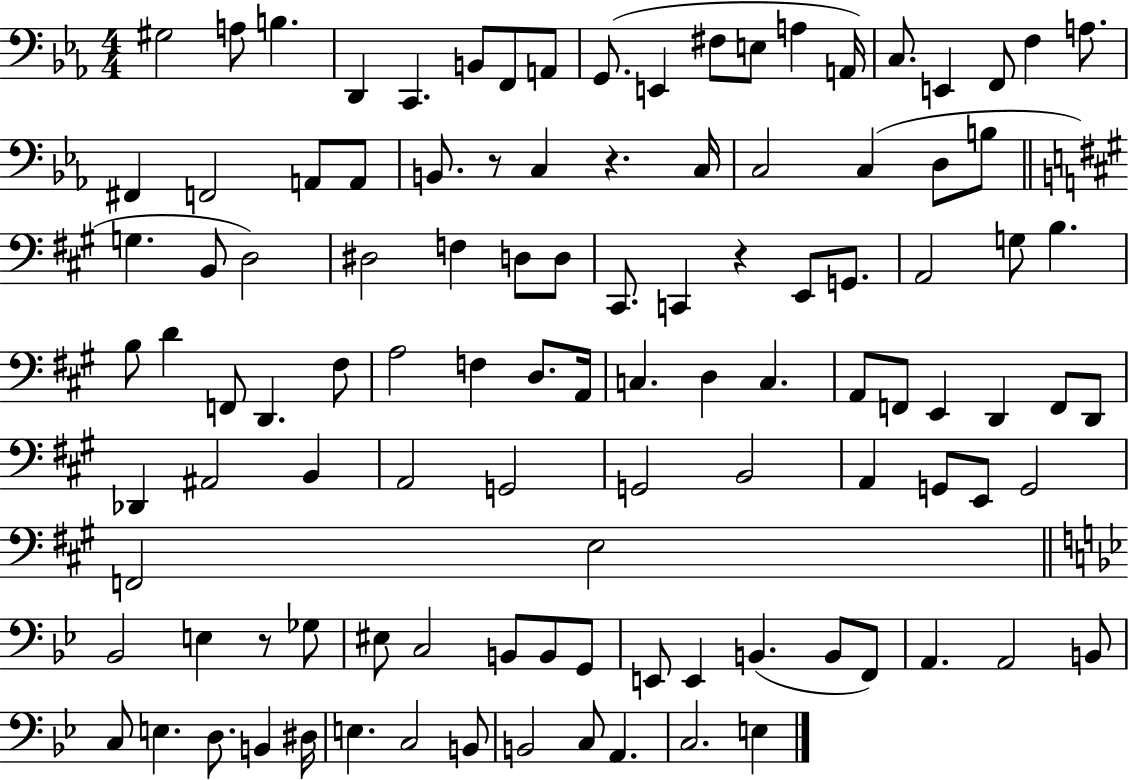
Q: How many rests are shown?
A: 4